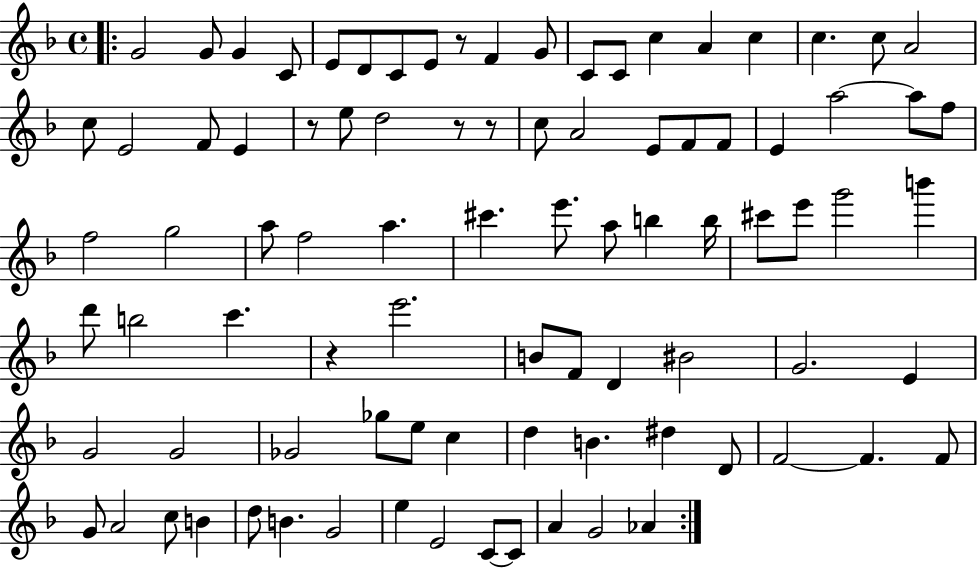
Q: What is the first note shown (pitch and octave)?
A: G4